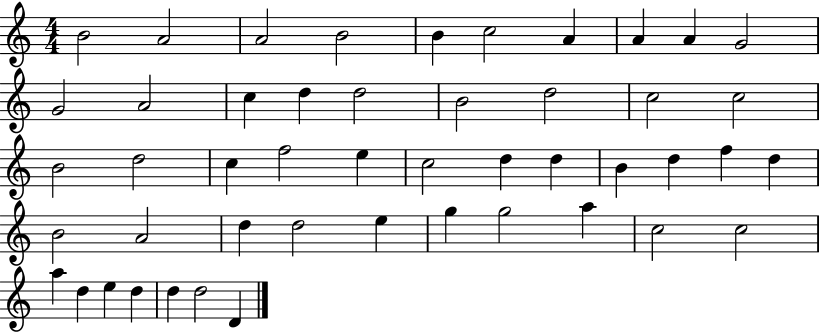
{
  \clef treble
  \numericTimeSignature
  \time 4/4
  \key c \major
  b'2 a'2 | a'2 b'2 | b'4 c''2 a'4 | a'4 a'4 g'2 | \break g'2 a'2 | c''4 d''4 d''2 | b'2 d''2 | c''2 c''2 | \break b'2 d''2 | c''4 f''2 e''4 | c''2 d''4 d''4 | b'4 d''4 f''4 d''4 | \break b'2 a'2 | d''4 d''2 e''4 | g''4 g''2 a''4 | c''2 c''2 | \break a''4 d''4 e''4 d''4 | d''4 d''2 d'4 | \bar "|."
}